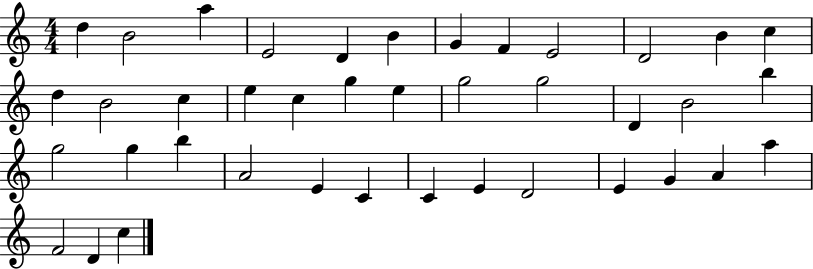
D5/q B4/h A5/q E4/h D4/q B4/q G4/q F4/q E4/h D4/h B4/q C5/q D5/q B4/h C5/q E5/q C5/q G5/q E5/q G5/h G5/h D4/q B4/h B5/q G5/h G5/q B5/q A4/h E4/q C4/q C4/q E4/q D4/h E4/q G4/q A4/q A5/q F4/h D4/q C5/q